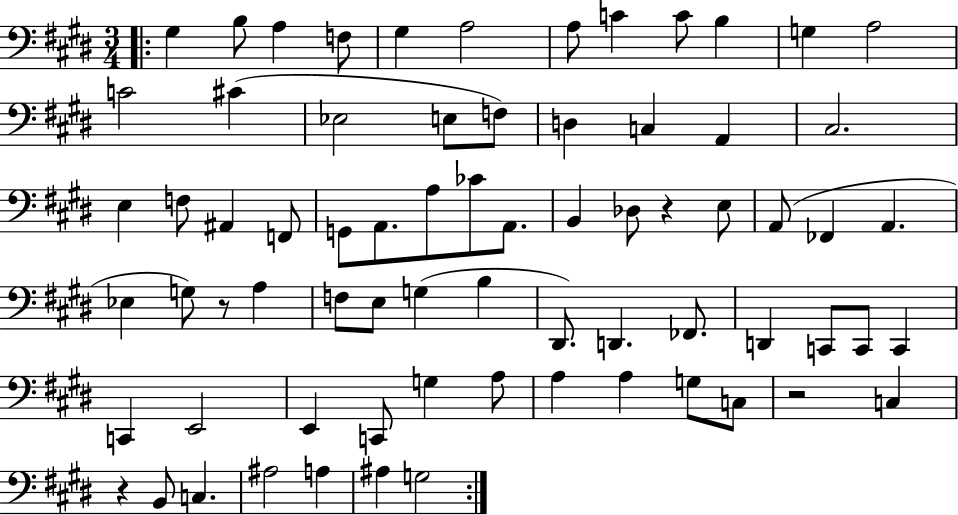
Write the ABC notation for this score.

X:1
T:
M:3/4
L:1/8
K:E clef=bass
|: G,2 B, A,2 =F, | G,2 A,4 | A, =C2 =C B,2 | =G,2 A,4 |
=C4 (^C2 | _E,4 =E, =F,) | =D,2 =C,2 A,,2 | C,6 |
E,2 =F, ^A,,2 =F,, | =G,, A,,3/2 A, _C A,,3/2 | B,,2 _D, z2 E, | (A,, _F,,2 A,,3 |
_E,2 =G,) z A,2 | =F, E, (=G,2 B,2 | D,,3/2) =D,,3 _F,,3/2 | =D,,2 =C,, =C,, =C,,2 |
=C,,2 E,,4 | E,,2 =C,, =G,2 A, | A,2 A,2 =G, =C, | z4 =C,2 |
z2 B,, =C,3 | ^A,4 =A,2 | ^A,2 =G,4 :|